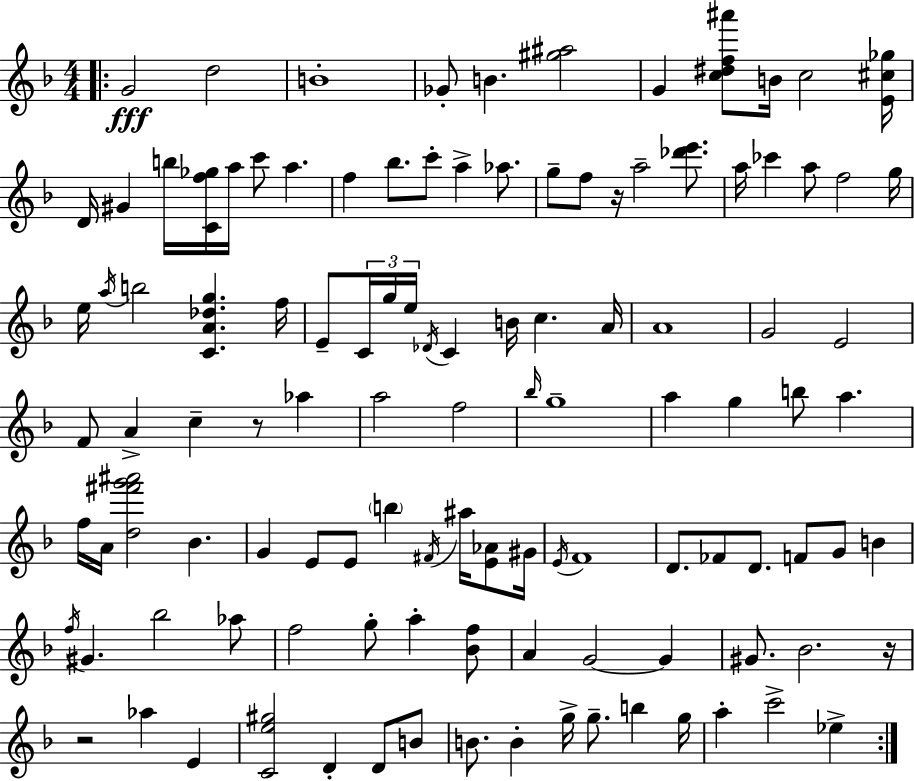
G4/h D5/h B4/w Gb4/e B4/q. [G#5,A#5]/h G4/q [C5,D#5,F5,A#6]/e B4/s C5/h [E4,C#5,Gb5]/s D4/s G#4/q B5/s [C4,F5,Gb5]/s A5/s C6/e A5/q. F5/q Bb5/e. C6/e A5/q Ab5/e. G5/e F5/e R/s A5/h [Db6,E6]/e. A5/s Cb6/q A5/e F5/h G5/s E5/s {A5/s} B5/h [C4,A4,Db5,G5]/q. F5/s E4/e 3(C4/s G5/s E5/s) {Db4/s} C4/q B4/s C5/q. A4/s A4/w G4/h E4/h F4/e A4/q C5/q R/e Ab5/q A5/h F5/h {Bb5/s} G5/w A5/q G5/q B5/e A5/q. F5/s A4/s [D5,F#6,G6,A#6]/h Bb4/q. G4/q E4/e E4/e B5/q {F#4/s} A#5/s [E4,Ab4]/e G#4/s {E4/s} F4/w D4/e. Fb4/e D4/e. F4/e G4/e B4/q {F5/s} G#4/q. Bb5/h Ab5/e F5/h G5/e A5/q [Bb4,F5]/e A4/q G4/h G4/q G#4/e. Bb4/h. R/s R/h Ab5/q E4/q [C4,E5,G#5]/h D4/q D4/e B4/e B4/e. B4/q G5/s G5/e. B5/q G5/s A5/q C6/h Eb5/q